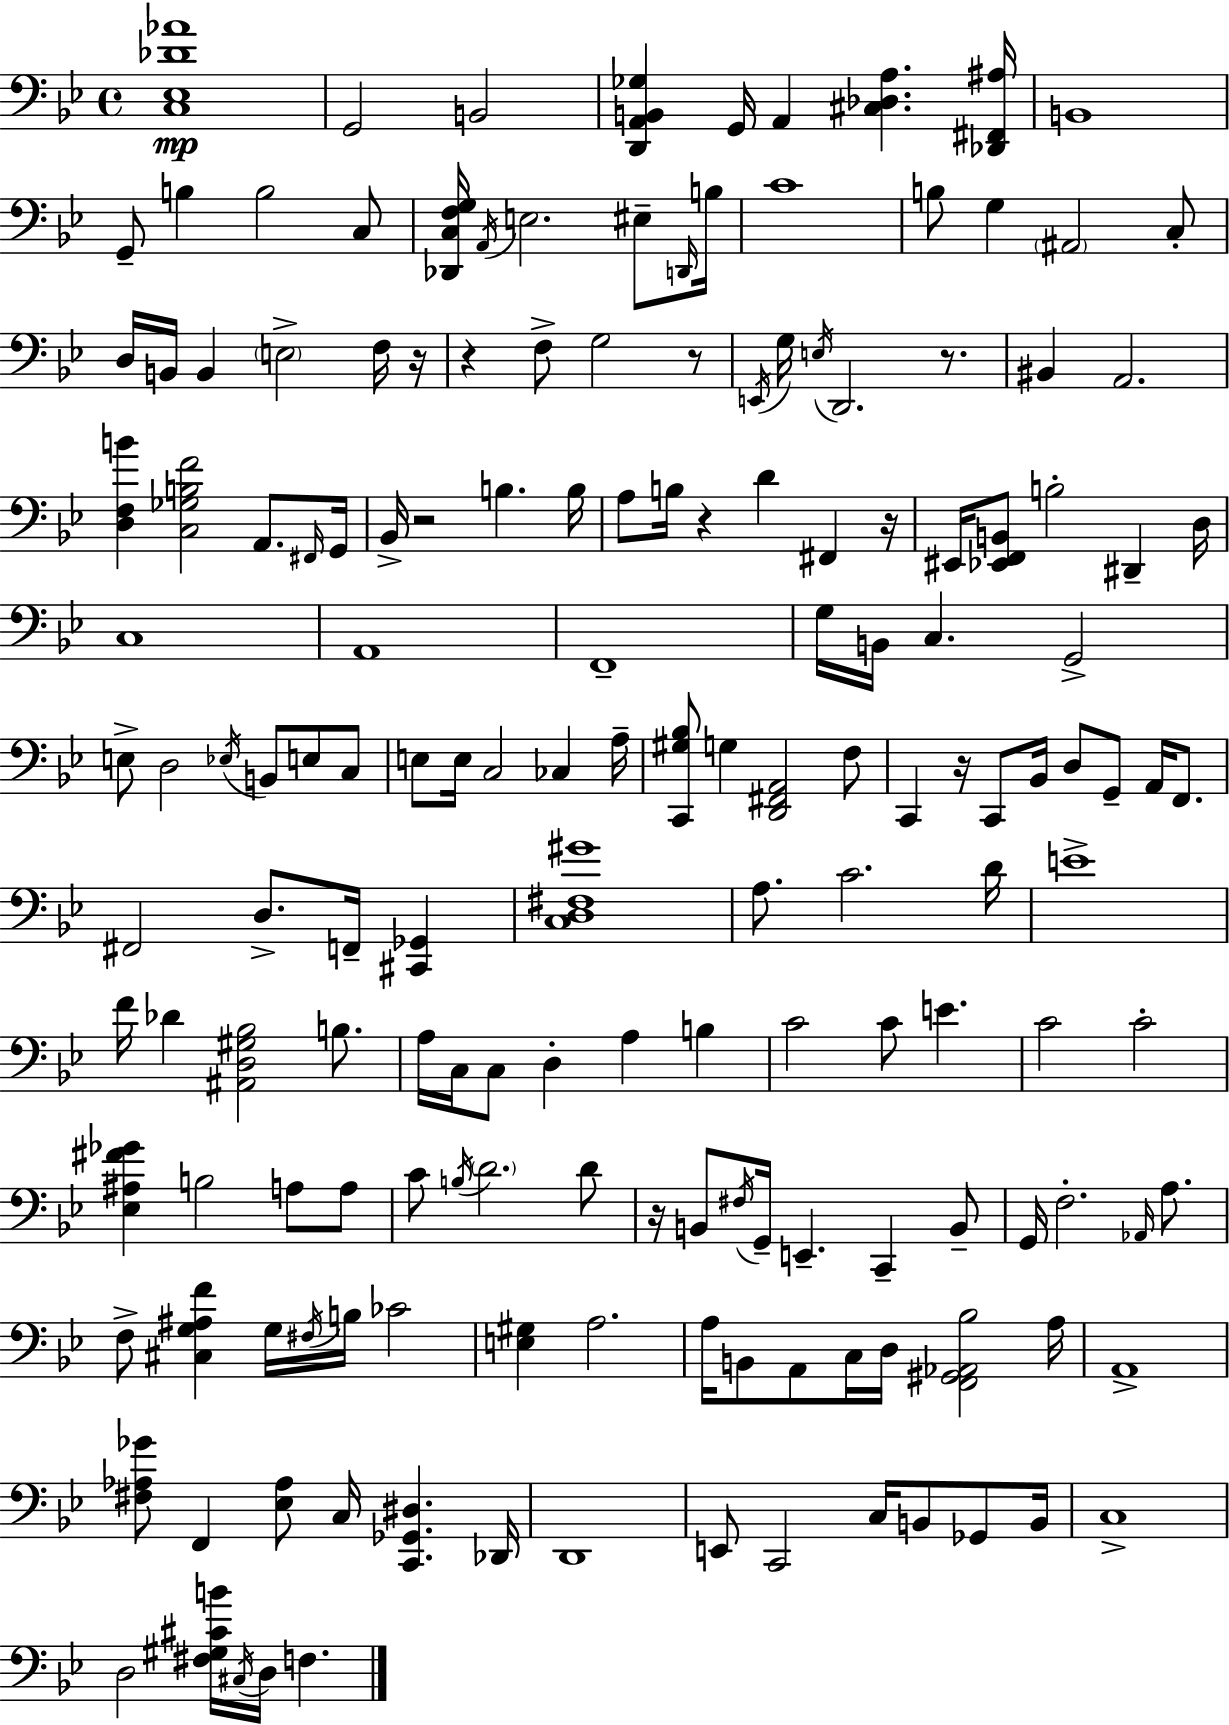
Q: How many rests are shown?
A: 9